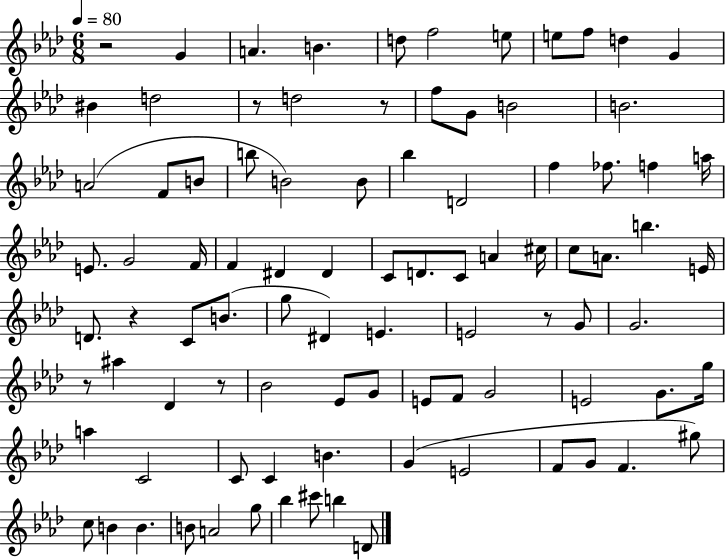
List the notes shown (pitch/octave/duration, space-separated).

R/h G4/q A4/q. B4/q. D5/e F5/h E5/e E5/e F5/e D5/q G4/q B#4/q D5/h R/e D5/h R/e F5/e G4/e B4/h B4/h. A4/h F4/e B4/e B5/e B4/h B4/e Bb5/q D4/h F5/q Fb5/e. F5/q A5/s E4/e. G4/h F4/s F4/q D#4/q D#4/q C4/e D4/e. C4/e A4/q C#5/s C5/e A4/e. B5/q. E4/s D4/e. R/q C4/e B4/e. G5/e D#4/q E4/q. E4/h R/e G4/e G4/h. R/e A#5/q Db4/q R/e Bb4/h Eb4/e G4/e E4/e F4/e G4/h E4/h G4/e. G5/s A5/q C4/h C4/e C4/q B4/q. G4/q E4/h F4/e G4/e F4/q. G#5/e C5/e B4/q B4/q. B4/e A4/h G5/e Bb5/q C#6/e B5/q D4/e